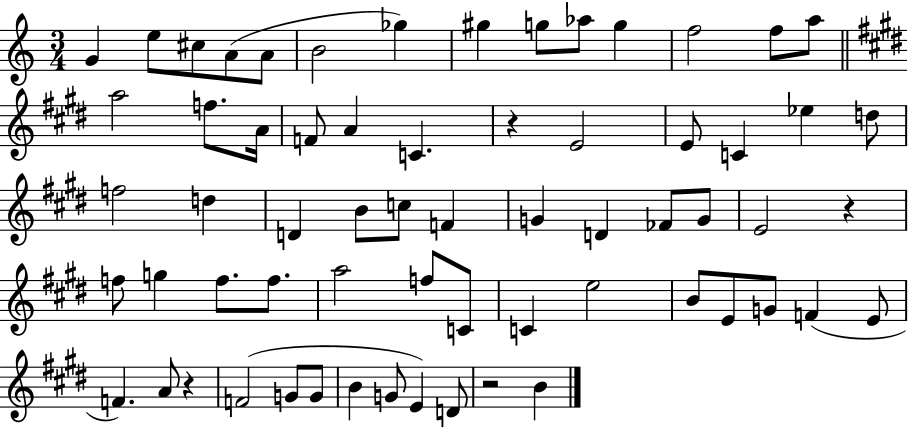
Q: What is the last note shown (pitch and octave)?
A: B4